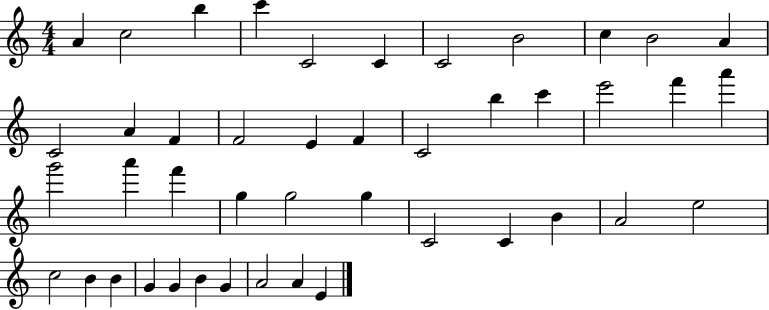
A4/q C5/h B5/q C6/q C4/h C4/q C4/h B4/h C5/q B4/h A4/q C4/h A4/q F4/q F4/h E4/q F4/q C4/h B5/q C6/q E6/h F6/q A6/q G6/h A6/q F6/q G5/q G5/h G5/q C4/h C4/q B4/q A4/h E5/h C5/h B4/q B4/q G4/q G4/q B4/q G4/q A4/h A4/q E4/q